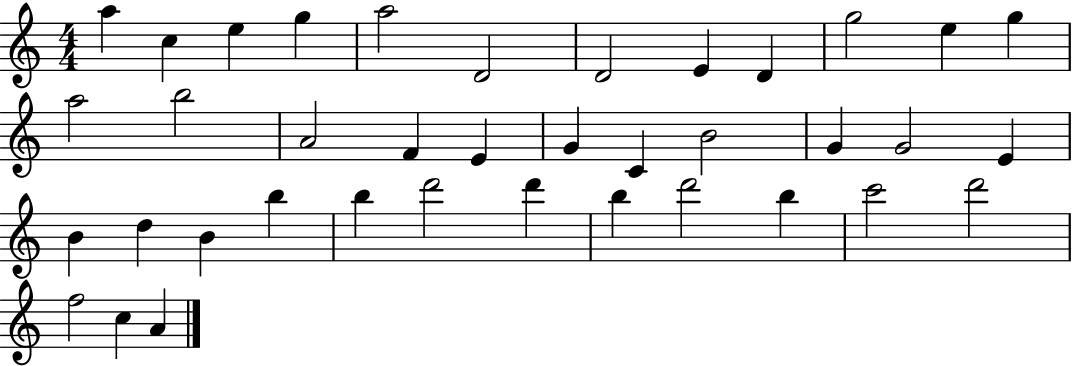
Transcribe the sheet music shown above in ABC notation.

X:1
T:
M:4/4
L:1/8
K:C
a2 c2 e2 g2 | a4 D4 | D4 E2 D2 | g4 e2 g2 |
a4 b4 | A4 F2 E2 | G2 C2 B4 | G2 G4 E2 |
B2 d2 B2 b2 | b2 d'4 d'2 | b2 d'4 b2 | c'4 d'4 |
f4 c2 A2 |]